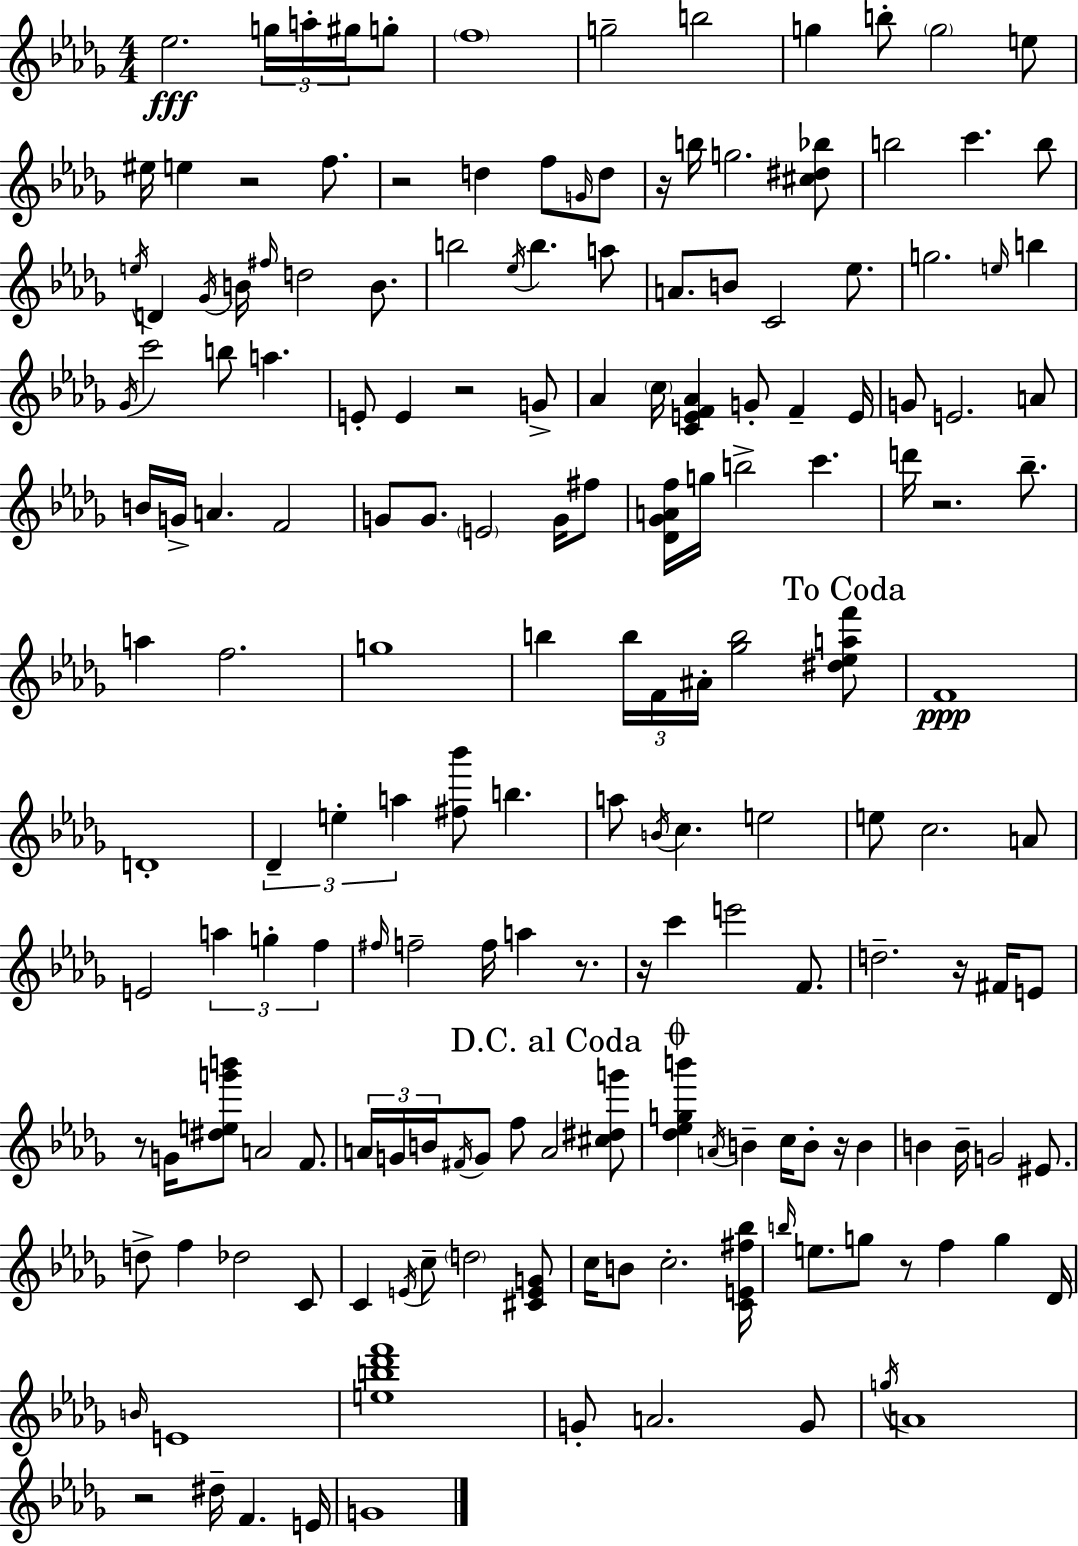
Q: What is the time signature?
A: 4/4